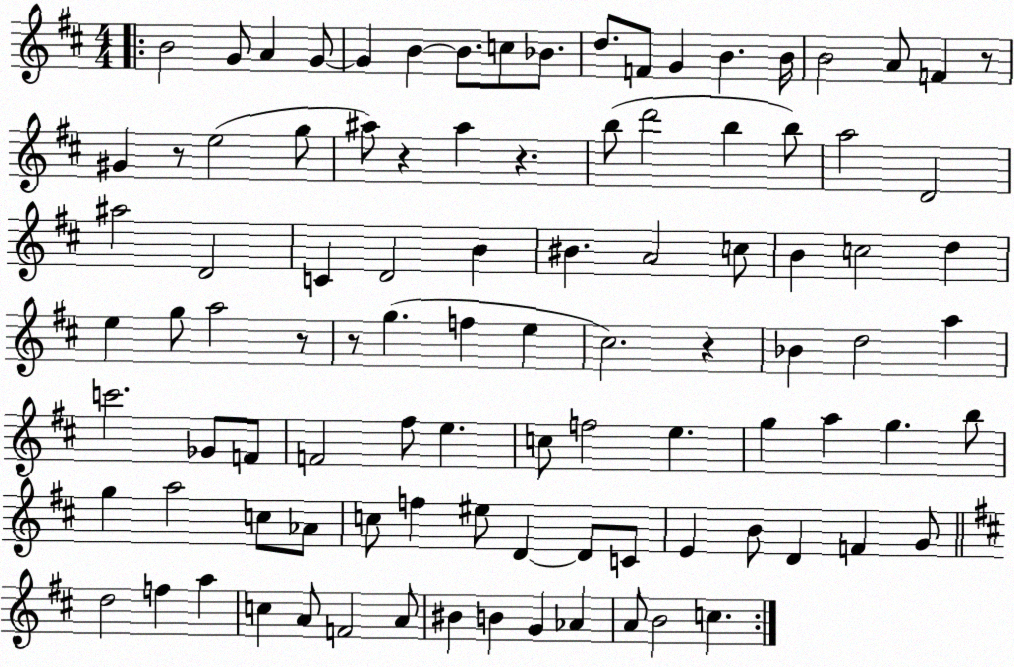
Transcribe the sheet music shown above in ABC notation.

X:1
T:
M:4/4
L:1/8
K:D
|: B4 G A2 G- | G2 B2- B3/2 =c _B3/2 | d3/2 =F G2 B3 B/2 | B4 A =F2 z |
^G2 z (e4 =g | ^a) z2 ^a2 z3 | (b d'4 b2 b) | a4 D4 |
^a4 D4 | =C2 D4 B2 | ^B3 A4 =c | B2 =c4 d2 |
e2 g a4 z | z (g3 =f2 e2 | c6) z2 | _B2 d4 a2 |
=c'6 _G =F | =F4 ^f e3 | =c =f4 e3 | g2 a2 g3 b |
g2 a4 =c _A | =c =f2 ^e D2- D =C | E2 B D2 =F2 G ||
K:D
d4 =f2 a2 | =c2 A =F4 A | ^B2 =B2 G2 _A2 | A B4 =c3 :|